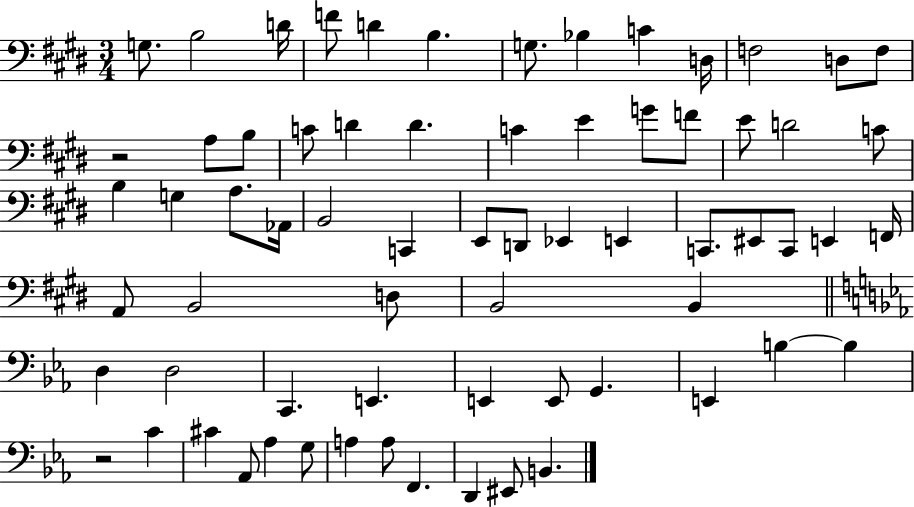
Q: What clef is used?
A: bass